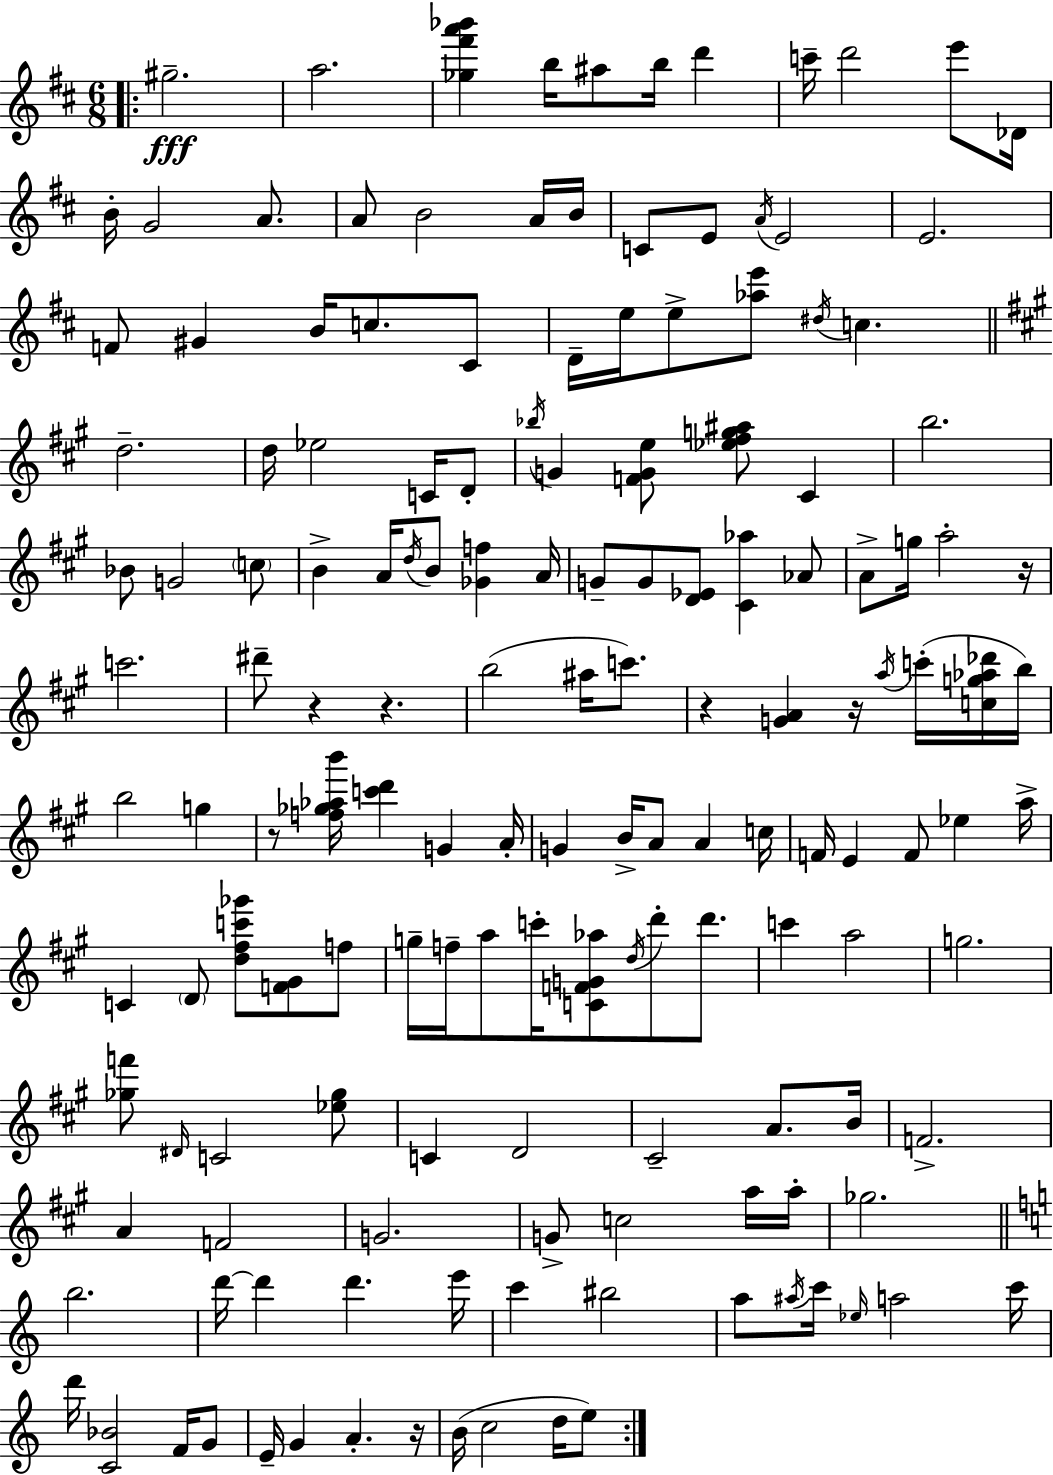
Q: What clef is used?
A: treble